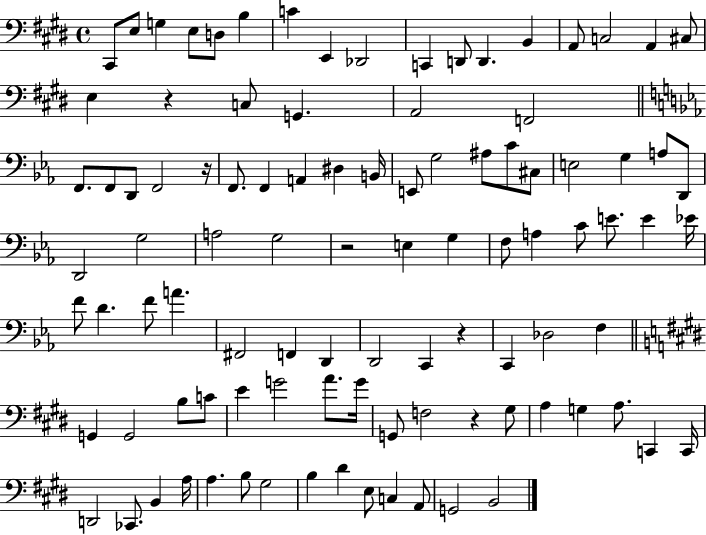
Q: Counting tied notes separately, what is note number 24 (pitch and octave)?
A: F2